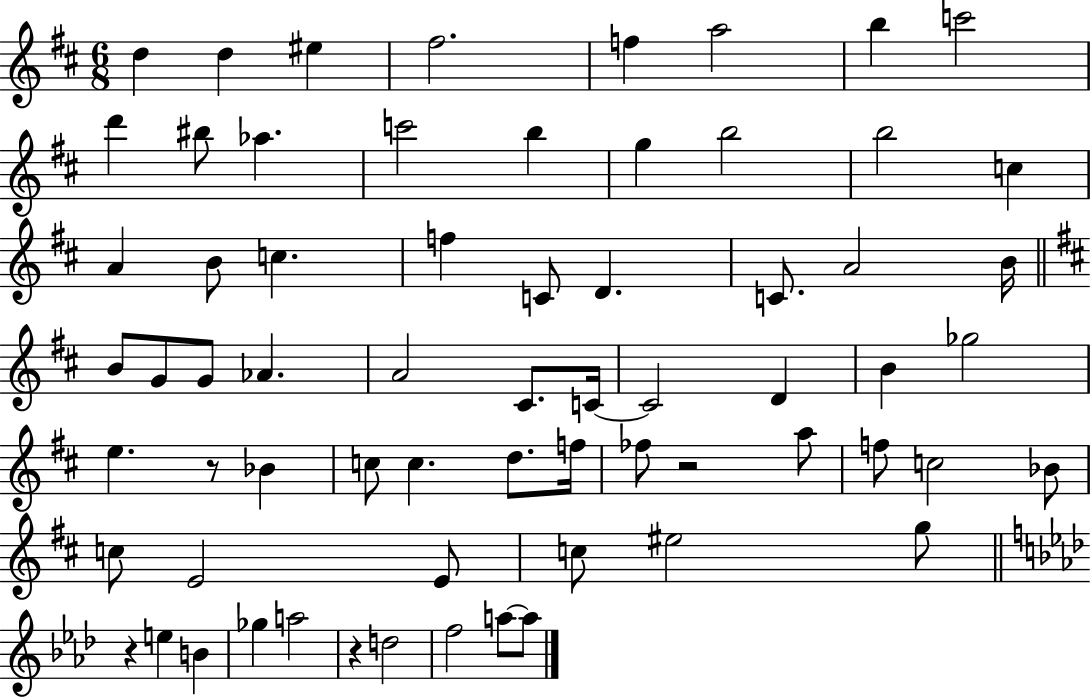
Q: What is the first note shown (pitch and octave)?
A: D5